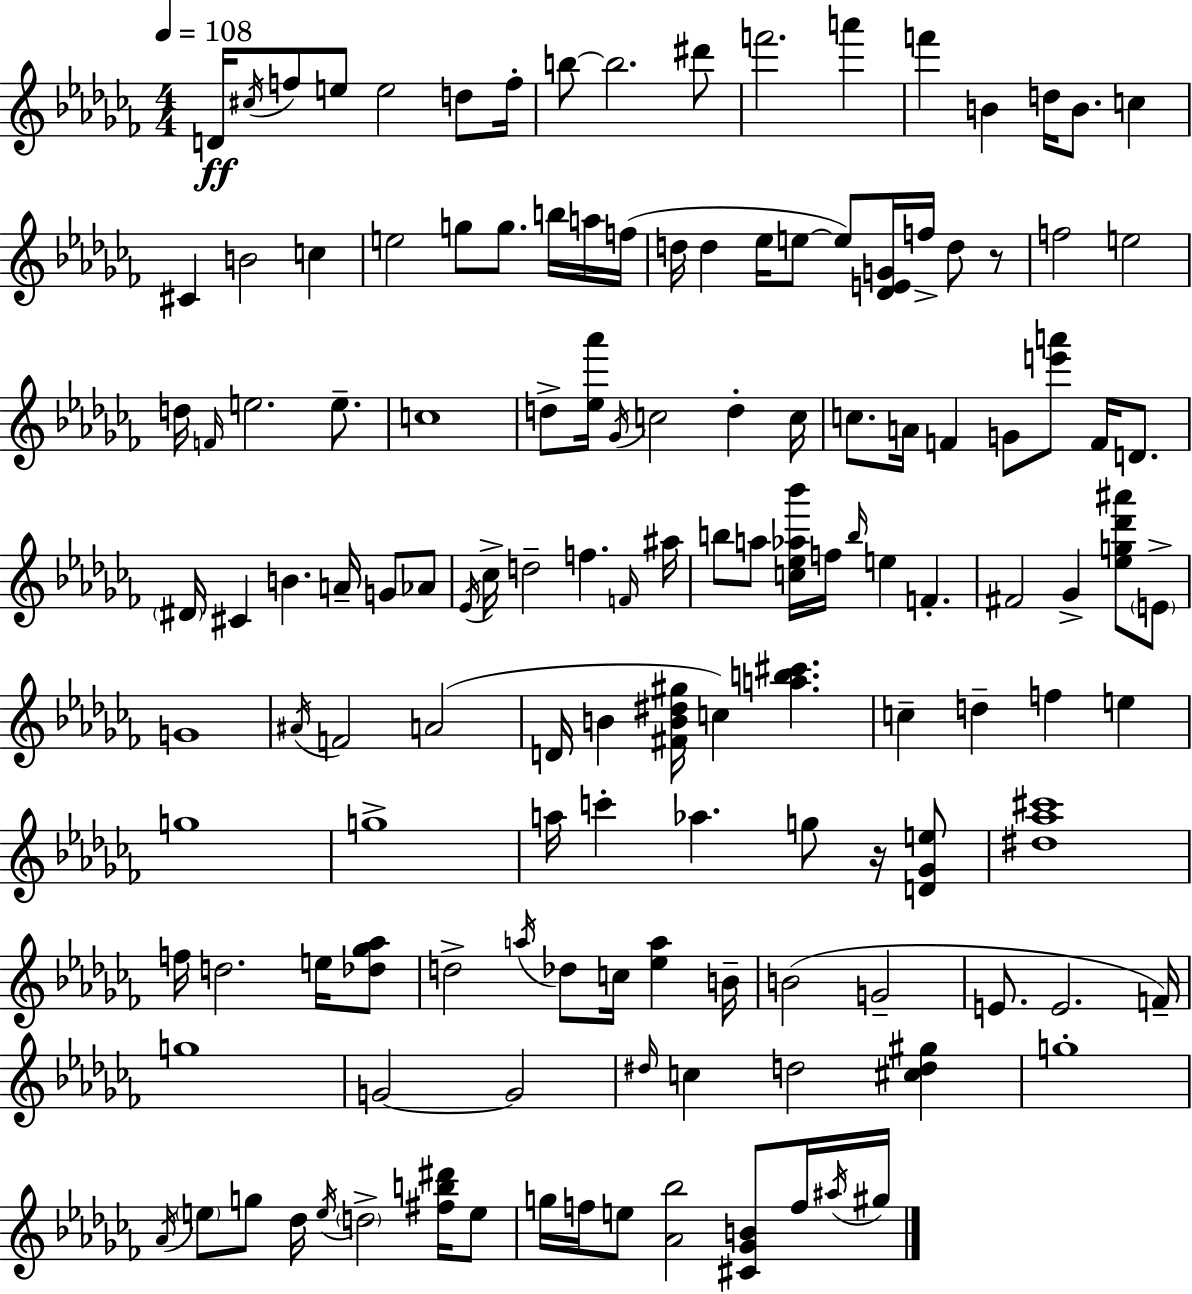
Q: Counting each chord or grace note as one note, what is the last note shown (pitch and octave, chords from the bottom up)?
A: G#5